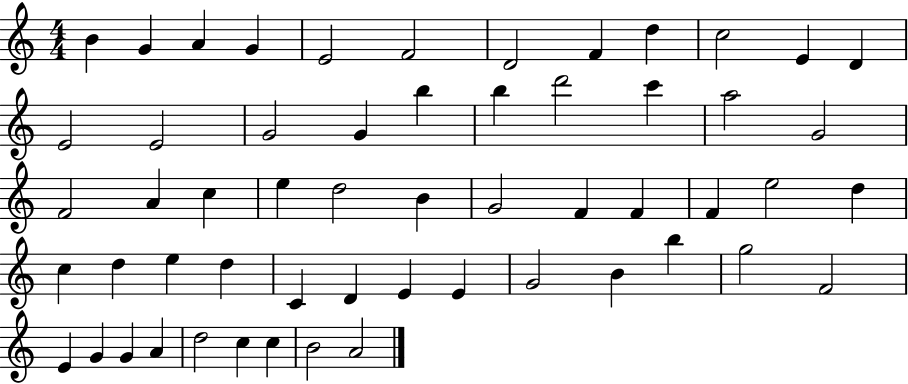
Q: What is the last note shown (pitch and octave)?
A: A4